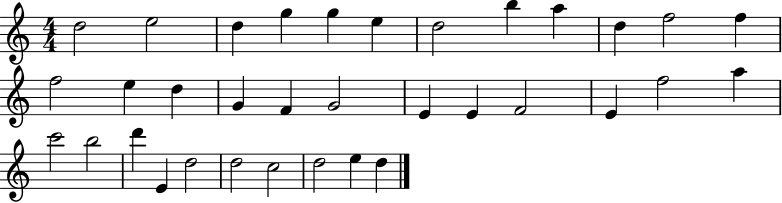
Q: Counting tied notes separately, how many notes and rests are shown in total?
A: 34